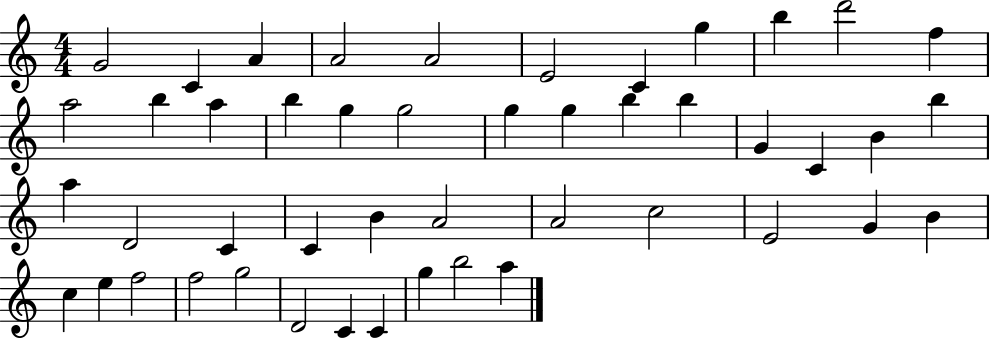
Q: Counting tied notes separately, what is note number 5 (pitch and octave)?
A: A4